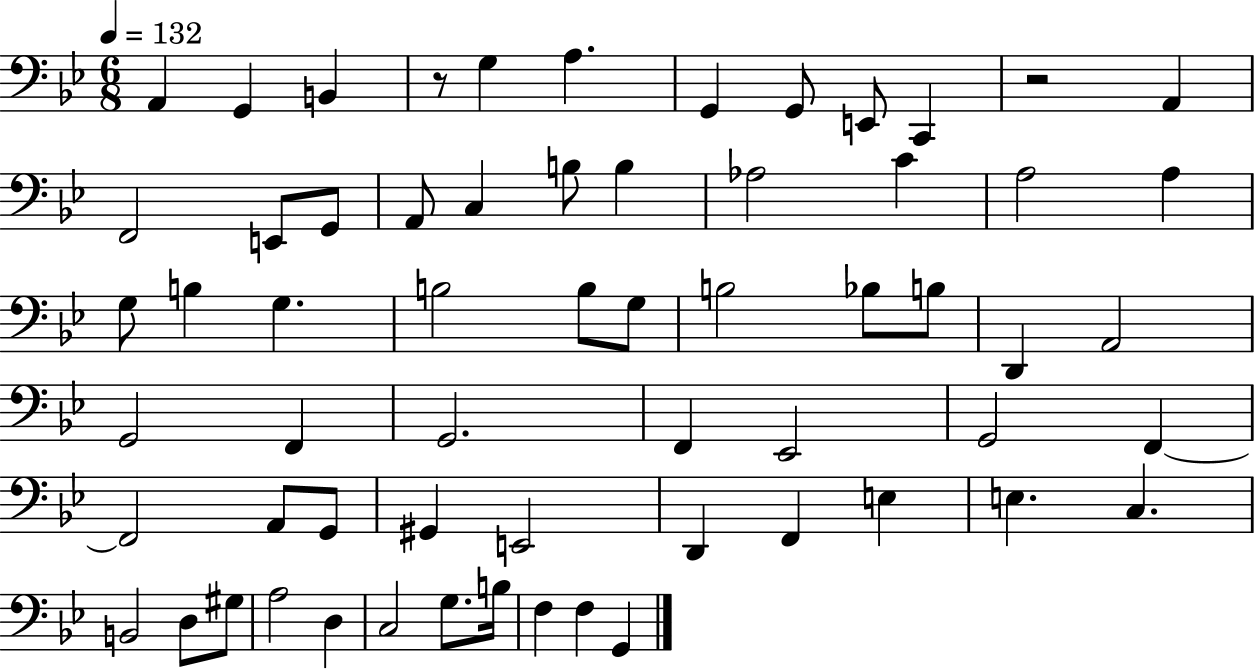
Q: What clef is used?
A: bass